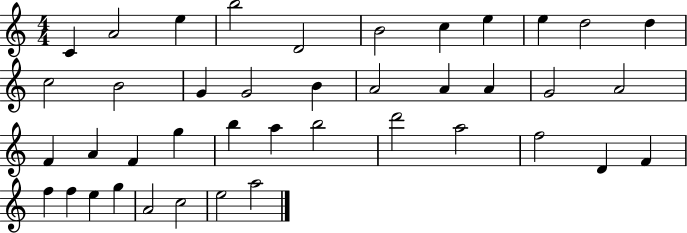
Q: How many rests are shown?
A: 0